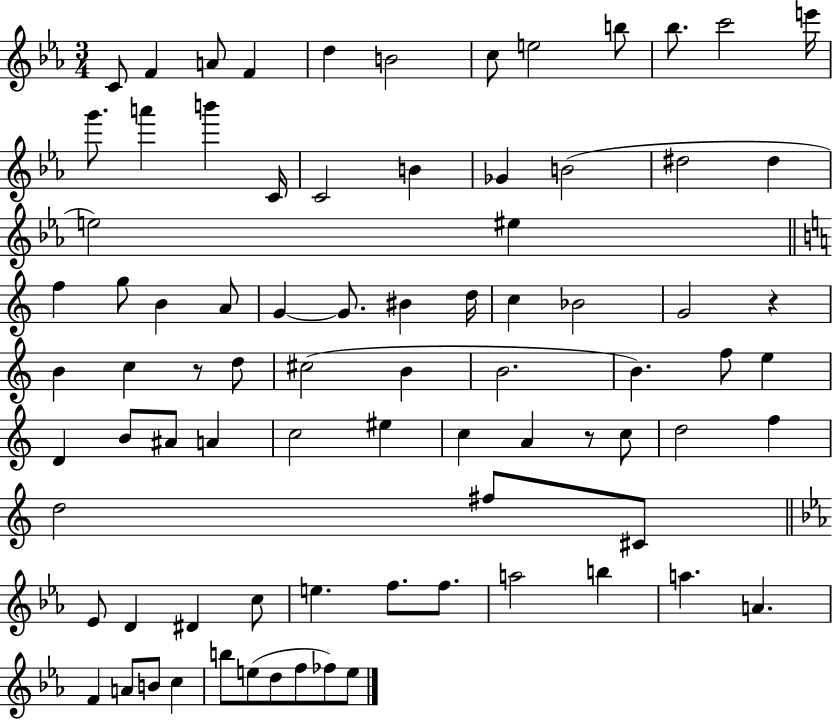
X:1
T:
M:3/4
L:1/8
K:Eb
C F2 =A F2 | d2 =B4 | c =e4 =b | b3/2 c'4 =e'/2 |
g'3/2 =a'2 =b'2 C/2 | C4 =B2 | _G2 (=B4 | ^d4 ^d2 |
=e4) ^e2 ||
K:C
f2 g B2 A | G2- G3/2 ^B2 d/2 | c2 _B4 | G4 z2 |
B2 c2 z d | (^c4 B2 | B6 | B3) f e2 |
D2 B ^A =A2 | c4 ^e2 | c2 A2 z c | d4 f2 |
d4 ^f ^C ||
K:Cm
E D2 ^D2 c | =e3 f3/2 f3/2 | =a4 =b2 | =a3 =A3 |
F2 =A =B c2 | =b (=e d f _f) =e |]